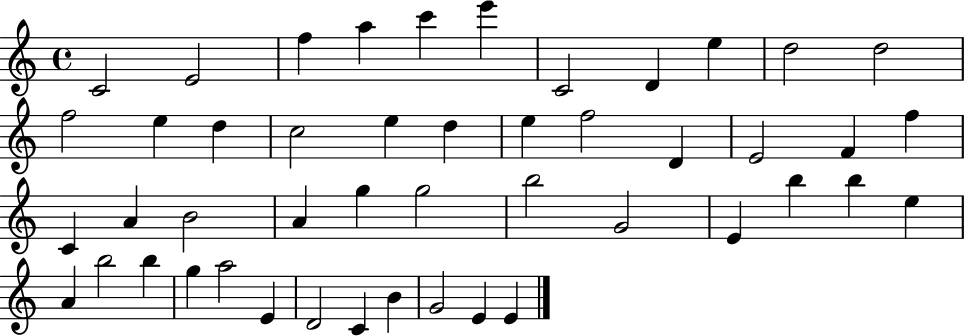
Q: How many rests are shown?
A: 0